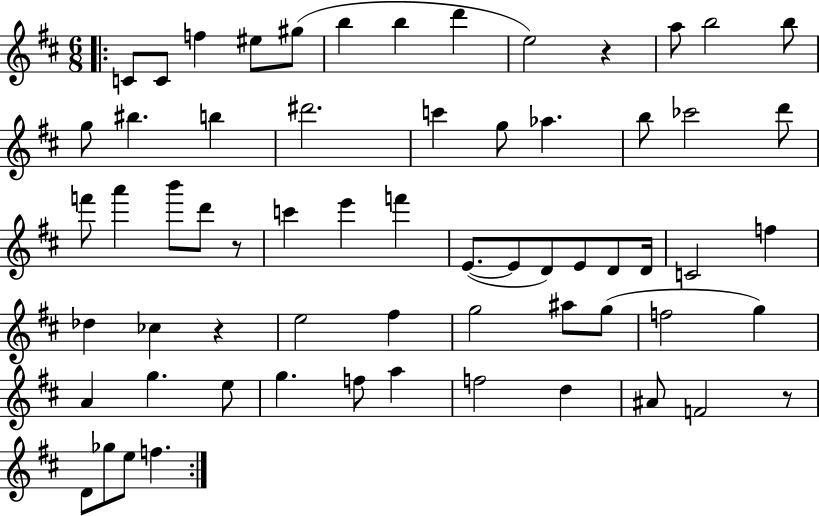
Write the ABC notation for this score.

X:1
T:
M:6/8
L:1/8
K:D
|: =C =C =f2 ^e (^g | b2 b2 d'2 | e4) z2 | a b4 b |
g ^b3 =b2 | ^d'6 | =c'2 g _a3 | b _c'4 d' |
=f' a'2 b' d' z | =c'2 e'2 =f'2 | (E3/2- E D) E D D/2 | =C4 =f2 |
_d2 _c2 z2 | e4 f2 | g4 ^a (g | =f4 g2) |
A2 g3 e | g3 =f a2 | =f4 d2 | ^A =F4 z |
D _g e =f3 :|